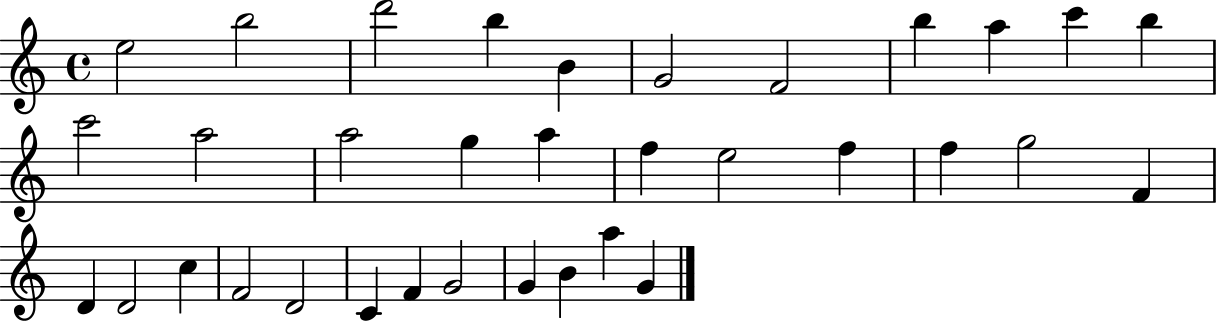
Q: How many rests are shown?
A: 0